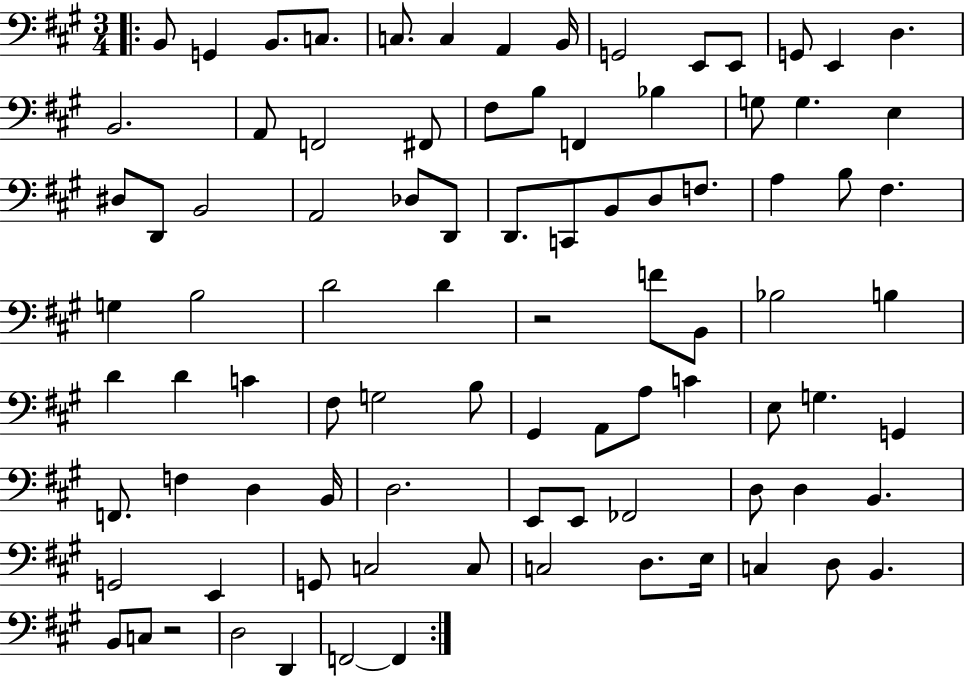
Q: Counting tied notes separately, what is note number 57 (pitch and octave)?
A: C4